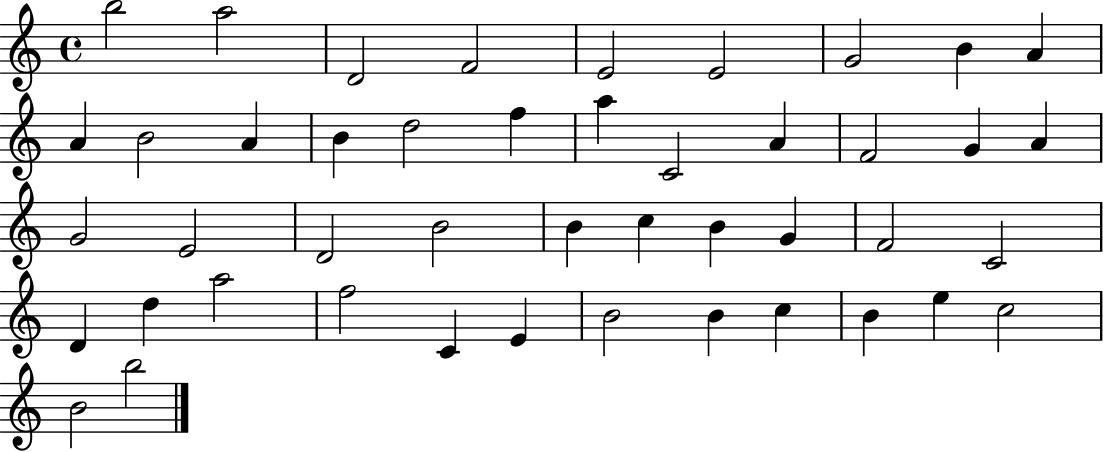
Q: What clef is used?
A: treble